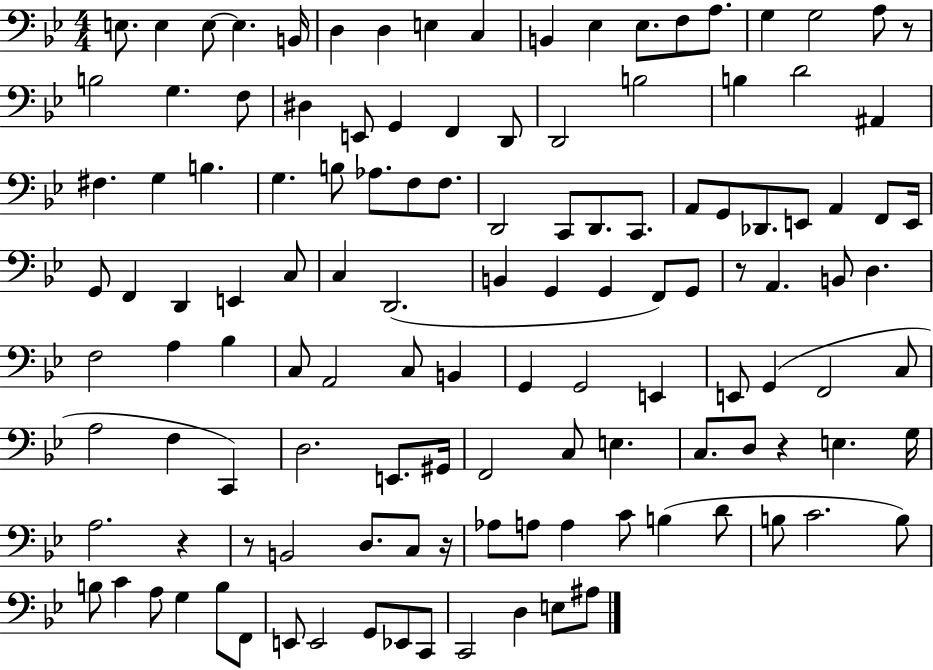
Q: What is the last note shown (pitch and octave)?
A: A#3